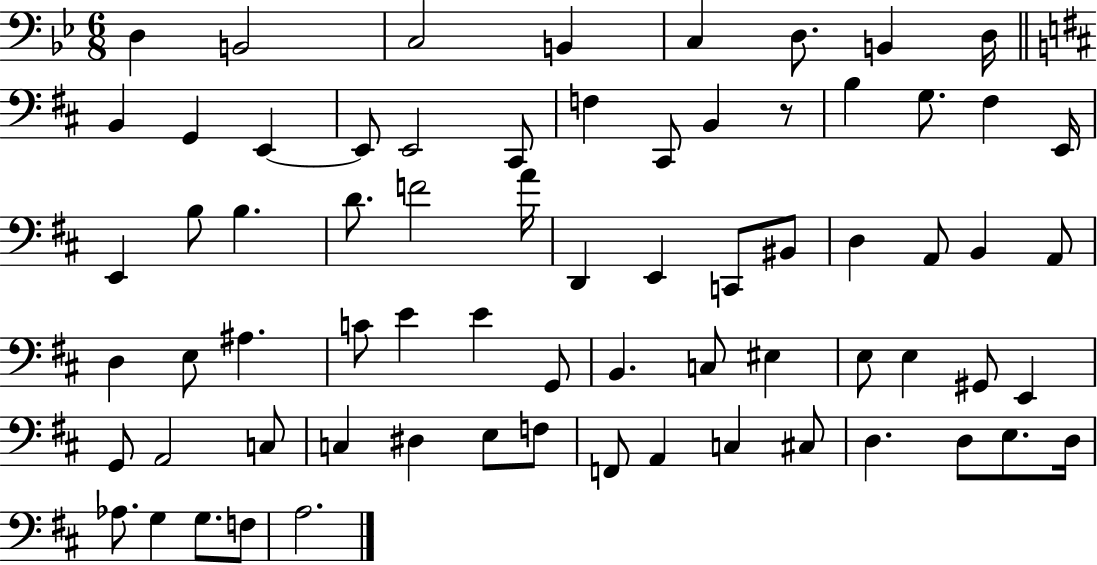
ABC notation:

X:1
T:
M:6/8
L:1/8
K:Bb clef=bass
D,2 =B,,4 | C,4 =B,,2 | C,2 D,3/2 =B,,2 D,/2 ||
K:Bm clef=bass
B,,2 G,,2 E,,2- | E,, E,,4 C,, | =F,2 C,, B,,2 z | B,2 G,3/2 F,2 E,,/2 |
E,,2 B, B,3 | D3/2 =F4 A/2 | D,,2 E,,2 =C,, ^B,, | D,2 A,, B,,2 A,, |
D,2 E, ^A,3 | =C E2 E2 G,, | B,,3 =C, ^E,2 | E, E,2 ^G,, E,,2 |
G,, A,,4 =C, | =C,2 ^D,2 E, =F, | =F,, A,,2 =C,2 ^C, | D,3 D, E,3/2 D,/2 |
_A,3/2 G,2 G,3/2 =F, | A,6 |]